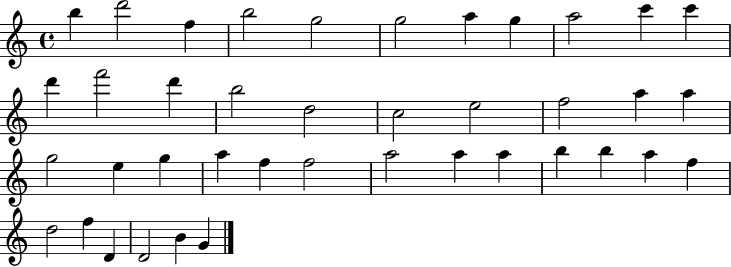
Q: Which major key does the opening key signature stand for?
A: C major